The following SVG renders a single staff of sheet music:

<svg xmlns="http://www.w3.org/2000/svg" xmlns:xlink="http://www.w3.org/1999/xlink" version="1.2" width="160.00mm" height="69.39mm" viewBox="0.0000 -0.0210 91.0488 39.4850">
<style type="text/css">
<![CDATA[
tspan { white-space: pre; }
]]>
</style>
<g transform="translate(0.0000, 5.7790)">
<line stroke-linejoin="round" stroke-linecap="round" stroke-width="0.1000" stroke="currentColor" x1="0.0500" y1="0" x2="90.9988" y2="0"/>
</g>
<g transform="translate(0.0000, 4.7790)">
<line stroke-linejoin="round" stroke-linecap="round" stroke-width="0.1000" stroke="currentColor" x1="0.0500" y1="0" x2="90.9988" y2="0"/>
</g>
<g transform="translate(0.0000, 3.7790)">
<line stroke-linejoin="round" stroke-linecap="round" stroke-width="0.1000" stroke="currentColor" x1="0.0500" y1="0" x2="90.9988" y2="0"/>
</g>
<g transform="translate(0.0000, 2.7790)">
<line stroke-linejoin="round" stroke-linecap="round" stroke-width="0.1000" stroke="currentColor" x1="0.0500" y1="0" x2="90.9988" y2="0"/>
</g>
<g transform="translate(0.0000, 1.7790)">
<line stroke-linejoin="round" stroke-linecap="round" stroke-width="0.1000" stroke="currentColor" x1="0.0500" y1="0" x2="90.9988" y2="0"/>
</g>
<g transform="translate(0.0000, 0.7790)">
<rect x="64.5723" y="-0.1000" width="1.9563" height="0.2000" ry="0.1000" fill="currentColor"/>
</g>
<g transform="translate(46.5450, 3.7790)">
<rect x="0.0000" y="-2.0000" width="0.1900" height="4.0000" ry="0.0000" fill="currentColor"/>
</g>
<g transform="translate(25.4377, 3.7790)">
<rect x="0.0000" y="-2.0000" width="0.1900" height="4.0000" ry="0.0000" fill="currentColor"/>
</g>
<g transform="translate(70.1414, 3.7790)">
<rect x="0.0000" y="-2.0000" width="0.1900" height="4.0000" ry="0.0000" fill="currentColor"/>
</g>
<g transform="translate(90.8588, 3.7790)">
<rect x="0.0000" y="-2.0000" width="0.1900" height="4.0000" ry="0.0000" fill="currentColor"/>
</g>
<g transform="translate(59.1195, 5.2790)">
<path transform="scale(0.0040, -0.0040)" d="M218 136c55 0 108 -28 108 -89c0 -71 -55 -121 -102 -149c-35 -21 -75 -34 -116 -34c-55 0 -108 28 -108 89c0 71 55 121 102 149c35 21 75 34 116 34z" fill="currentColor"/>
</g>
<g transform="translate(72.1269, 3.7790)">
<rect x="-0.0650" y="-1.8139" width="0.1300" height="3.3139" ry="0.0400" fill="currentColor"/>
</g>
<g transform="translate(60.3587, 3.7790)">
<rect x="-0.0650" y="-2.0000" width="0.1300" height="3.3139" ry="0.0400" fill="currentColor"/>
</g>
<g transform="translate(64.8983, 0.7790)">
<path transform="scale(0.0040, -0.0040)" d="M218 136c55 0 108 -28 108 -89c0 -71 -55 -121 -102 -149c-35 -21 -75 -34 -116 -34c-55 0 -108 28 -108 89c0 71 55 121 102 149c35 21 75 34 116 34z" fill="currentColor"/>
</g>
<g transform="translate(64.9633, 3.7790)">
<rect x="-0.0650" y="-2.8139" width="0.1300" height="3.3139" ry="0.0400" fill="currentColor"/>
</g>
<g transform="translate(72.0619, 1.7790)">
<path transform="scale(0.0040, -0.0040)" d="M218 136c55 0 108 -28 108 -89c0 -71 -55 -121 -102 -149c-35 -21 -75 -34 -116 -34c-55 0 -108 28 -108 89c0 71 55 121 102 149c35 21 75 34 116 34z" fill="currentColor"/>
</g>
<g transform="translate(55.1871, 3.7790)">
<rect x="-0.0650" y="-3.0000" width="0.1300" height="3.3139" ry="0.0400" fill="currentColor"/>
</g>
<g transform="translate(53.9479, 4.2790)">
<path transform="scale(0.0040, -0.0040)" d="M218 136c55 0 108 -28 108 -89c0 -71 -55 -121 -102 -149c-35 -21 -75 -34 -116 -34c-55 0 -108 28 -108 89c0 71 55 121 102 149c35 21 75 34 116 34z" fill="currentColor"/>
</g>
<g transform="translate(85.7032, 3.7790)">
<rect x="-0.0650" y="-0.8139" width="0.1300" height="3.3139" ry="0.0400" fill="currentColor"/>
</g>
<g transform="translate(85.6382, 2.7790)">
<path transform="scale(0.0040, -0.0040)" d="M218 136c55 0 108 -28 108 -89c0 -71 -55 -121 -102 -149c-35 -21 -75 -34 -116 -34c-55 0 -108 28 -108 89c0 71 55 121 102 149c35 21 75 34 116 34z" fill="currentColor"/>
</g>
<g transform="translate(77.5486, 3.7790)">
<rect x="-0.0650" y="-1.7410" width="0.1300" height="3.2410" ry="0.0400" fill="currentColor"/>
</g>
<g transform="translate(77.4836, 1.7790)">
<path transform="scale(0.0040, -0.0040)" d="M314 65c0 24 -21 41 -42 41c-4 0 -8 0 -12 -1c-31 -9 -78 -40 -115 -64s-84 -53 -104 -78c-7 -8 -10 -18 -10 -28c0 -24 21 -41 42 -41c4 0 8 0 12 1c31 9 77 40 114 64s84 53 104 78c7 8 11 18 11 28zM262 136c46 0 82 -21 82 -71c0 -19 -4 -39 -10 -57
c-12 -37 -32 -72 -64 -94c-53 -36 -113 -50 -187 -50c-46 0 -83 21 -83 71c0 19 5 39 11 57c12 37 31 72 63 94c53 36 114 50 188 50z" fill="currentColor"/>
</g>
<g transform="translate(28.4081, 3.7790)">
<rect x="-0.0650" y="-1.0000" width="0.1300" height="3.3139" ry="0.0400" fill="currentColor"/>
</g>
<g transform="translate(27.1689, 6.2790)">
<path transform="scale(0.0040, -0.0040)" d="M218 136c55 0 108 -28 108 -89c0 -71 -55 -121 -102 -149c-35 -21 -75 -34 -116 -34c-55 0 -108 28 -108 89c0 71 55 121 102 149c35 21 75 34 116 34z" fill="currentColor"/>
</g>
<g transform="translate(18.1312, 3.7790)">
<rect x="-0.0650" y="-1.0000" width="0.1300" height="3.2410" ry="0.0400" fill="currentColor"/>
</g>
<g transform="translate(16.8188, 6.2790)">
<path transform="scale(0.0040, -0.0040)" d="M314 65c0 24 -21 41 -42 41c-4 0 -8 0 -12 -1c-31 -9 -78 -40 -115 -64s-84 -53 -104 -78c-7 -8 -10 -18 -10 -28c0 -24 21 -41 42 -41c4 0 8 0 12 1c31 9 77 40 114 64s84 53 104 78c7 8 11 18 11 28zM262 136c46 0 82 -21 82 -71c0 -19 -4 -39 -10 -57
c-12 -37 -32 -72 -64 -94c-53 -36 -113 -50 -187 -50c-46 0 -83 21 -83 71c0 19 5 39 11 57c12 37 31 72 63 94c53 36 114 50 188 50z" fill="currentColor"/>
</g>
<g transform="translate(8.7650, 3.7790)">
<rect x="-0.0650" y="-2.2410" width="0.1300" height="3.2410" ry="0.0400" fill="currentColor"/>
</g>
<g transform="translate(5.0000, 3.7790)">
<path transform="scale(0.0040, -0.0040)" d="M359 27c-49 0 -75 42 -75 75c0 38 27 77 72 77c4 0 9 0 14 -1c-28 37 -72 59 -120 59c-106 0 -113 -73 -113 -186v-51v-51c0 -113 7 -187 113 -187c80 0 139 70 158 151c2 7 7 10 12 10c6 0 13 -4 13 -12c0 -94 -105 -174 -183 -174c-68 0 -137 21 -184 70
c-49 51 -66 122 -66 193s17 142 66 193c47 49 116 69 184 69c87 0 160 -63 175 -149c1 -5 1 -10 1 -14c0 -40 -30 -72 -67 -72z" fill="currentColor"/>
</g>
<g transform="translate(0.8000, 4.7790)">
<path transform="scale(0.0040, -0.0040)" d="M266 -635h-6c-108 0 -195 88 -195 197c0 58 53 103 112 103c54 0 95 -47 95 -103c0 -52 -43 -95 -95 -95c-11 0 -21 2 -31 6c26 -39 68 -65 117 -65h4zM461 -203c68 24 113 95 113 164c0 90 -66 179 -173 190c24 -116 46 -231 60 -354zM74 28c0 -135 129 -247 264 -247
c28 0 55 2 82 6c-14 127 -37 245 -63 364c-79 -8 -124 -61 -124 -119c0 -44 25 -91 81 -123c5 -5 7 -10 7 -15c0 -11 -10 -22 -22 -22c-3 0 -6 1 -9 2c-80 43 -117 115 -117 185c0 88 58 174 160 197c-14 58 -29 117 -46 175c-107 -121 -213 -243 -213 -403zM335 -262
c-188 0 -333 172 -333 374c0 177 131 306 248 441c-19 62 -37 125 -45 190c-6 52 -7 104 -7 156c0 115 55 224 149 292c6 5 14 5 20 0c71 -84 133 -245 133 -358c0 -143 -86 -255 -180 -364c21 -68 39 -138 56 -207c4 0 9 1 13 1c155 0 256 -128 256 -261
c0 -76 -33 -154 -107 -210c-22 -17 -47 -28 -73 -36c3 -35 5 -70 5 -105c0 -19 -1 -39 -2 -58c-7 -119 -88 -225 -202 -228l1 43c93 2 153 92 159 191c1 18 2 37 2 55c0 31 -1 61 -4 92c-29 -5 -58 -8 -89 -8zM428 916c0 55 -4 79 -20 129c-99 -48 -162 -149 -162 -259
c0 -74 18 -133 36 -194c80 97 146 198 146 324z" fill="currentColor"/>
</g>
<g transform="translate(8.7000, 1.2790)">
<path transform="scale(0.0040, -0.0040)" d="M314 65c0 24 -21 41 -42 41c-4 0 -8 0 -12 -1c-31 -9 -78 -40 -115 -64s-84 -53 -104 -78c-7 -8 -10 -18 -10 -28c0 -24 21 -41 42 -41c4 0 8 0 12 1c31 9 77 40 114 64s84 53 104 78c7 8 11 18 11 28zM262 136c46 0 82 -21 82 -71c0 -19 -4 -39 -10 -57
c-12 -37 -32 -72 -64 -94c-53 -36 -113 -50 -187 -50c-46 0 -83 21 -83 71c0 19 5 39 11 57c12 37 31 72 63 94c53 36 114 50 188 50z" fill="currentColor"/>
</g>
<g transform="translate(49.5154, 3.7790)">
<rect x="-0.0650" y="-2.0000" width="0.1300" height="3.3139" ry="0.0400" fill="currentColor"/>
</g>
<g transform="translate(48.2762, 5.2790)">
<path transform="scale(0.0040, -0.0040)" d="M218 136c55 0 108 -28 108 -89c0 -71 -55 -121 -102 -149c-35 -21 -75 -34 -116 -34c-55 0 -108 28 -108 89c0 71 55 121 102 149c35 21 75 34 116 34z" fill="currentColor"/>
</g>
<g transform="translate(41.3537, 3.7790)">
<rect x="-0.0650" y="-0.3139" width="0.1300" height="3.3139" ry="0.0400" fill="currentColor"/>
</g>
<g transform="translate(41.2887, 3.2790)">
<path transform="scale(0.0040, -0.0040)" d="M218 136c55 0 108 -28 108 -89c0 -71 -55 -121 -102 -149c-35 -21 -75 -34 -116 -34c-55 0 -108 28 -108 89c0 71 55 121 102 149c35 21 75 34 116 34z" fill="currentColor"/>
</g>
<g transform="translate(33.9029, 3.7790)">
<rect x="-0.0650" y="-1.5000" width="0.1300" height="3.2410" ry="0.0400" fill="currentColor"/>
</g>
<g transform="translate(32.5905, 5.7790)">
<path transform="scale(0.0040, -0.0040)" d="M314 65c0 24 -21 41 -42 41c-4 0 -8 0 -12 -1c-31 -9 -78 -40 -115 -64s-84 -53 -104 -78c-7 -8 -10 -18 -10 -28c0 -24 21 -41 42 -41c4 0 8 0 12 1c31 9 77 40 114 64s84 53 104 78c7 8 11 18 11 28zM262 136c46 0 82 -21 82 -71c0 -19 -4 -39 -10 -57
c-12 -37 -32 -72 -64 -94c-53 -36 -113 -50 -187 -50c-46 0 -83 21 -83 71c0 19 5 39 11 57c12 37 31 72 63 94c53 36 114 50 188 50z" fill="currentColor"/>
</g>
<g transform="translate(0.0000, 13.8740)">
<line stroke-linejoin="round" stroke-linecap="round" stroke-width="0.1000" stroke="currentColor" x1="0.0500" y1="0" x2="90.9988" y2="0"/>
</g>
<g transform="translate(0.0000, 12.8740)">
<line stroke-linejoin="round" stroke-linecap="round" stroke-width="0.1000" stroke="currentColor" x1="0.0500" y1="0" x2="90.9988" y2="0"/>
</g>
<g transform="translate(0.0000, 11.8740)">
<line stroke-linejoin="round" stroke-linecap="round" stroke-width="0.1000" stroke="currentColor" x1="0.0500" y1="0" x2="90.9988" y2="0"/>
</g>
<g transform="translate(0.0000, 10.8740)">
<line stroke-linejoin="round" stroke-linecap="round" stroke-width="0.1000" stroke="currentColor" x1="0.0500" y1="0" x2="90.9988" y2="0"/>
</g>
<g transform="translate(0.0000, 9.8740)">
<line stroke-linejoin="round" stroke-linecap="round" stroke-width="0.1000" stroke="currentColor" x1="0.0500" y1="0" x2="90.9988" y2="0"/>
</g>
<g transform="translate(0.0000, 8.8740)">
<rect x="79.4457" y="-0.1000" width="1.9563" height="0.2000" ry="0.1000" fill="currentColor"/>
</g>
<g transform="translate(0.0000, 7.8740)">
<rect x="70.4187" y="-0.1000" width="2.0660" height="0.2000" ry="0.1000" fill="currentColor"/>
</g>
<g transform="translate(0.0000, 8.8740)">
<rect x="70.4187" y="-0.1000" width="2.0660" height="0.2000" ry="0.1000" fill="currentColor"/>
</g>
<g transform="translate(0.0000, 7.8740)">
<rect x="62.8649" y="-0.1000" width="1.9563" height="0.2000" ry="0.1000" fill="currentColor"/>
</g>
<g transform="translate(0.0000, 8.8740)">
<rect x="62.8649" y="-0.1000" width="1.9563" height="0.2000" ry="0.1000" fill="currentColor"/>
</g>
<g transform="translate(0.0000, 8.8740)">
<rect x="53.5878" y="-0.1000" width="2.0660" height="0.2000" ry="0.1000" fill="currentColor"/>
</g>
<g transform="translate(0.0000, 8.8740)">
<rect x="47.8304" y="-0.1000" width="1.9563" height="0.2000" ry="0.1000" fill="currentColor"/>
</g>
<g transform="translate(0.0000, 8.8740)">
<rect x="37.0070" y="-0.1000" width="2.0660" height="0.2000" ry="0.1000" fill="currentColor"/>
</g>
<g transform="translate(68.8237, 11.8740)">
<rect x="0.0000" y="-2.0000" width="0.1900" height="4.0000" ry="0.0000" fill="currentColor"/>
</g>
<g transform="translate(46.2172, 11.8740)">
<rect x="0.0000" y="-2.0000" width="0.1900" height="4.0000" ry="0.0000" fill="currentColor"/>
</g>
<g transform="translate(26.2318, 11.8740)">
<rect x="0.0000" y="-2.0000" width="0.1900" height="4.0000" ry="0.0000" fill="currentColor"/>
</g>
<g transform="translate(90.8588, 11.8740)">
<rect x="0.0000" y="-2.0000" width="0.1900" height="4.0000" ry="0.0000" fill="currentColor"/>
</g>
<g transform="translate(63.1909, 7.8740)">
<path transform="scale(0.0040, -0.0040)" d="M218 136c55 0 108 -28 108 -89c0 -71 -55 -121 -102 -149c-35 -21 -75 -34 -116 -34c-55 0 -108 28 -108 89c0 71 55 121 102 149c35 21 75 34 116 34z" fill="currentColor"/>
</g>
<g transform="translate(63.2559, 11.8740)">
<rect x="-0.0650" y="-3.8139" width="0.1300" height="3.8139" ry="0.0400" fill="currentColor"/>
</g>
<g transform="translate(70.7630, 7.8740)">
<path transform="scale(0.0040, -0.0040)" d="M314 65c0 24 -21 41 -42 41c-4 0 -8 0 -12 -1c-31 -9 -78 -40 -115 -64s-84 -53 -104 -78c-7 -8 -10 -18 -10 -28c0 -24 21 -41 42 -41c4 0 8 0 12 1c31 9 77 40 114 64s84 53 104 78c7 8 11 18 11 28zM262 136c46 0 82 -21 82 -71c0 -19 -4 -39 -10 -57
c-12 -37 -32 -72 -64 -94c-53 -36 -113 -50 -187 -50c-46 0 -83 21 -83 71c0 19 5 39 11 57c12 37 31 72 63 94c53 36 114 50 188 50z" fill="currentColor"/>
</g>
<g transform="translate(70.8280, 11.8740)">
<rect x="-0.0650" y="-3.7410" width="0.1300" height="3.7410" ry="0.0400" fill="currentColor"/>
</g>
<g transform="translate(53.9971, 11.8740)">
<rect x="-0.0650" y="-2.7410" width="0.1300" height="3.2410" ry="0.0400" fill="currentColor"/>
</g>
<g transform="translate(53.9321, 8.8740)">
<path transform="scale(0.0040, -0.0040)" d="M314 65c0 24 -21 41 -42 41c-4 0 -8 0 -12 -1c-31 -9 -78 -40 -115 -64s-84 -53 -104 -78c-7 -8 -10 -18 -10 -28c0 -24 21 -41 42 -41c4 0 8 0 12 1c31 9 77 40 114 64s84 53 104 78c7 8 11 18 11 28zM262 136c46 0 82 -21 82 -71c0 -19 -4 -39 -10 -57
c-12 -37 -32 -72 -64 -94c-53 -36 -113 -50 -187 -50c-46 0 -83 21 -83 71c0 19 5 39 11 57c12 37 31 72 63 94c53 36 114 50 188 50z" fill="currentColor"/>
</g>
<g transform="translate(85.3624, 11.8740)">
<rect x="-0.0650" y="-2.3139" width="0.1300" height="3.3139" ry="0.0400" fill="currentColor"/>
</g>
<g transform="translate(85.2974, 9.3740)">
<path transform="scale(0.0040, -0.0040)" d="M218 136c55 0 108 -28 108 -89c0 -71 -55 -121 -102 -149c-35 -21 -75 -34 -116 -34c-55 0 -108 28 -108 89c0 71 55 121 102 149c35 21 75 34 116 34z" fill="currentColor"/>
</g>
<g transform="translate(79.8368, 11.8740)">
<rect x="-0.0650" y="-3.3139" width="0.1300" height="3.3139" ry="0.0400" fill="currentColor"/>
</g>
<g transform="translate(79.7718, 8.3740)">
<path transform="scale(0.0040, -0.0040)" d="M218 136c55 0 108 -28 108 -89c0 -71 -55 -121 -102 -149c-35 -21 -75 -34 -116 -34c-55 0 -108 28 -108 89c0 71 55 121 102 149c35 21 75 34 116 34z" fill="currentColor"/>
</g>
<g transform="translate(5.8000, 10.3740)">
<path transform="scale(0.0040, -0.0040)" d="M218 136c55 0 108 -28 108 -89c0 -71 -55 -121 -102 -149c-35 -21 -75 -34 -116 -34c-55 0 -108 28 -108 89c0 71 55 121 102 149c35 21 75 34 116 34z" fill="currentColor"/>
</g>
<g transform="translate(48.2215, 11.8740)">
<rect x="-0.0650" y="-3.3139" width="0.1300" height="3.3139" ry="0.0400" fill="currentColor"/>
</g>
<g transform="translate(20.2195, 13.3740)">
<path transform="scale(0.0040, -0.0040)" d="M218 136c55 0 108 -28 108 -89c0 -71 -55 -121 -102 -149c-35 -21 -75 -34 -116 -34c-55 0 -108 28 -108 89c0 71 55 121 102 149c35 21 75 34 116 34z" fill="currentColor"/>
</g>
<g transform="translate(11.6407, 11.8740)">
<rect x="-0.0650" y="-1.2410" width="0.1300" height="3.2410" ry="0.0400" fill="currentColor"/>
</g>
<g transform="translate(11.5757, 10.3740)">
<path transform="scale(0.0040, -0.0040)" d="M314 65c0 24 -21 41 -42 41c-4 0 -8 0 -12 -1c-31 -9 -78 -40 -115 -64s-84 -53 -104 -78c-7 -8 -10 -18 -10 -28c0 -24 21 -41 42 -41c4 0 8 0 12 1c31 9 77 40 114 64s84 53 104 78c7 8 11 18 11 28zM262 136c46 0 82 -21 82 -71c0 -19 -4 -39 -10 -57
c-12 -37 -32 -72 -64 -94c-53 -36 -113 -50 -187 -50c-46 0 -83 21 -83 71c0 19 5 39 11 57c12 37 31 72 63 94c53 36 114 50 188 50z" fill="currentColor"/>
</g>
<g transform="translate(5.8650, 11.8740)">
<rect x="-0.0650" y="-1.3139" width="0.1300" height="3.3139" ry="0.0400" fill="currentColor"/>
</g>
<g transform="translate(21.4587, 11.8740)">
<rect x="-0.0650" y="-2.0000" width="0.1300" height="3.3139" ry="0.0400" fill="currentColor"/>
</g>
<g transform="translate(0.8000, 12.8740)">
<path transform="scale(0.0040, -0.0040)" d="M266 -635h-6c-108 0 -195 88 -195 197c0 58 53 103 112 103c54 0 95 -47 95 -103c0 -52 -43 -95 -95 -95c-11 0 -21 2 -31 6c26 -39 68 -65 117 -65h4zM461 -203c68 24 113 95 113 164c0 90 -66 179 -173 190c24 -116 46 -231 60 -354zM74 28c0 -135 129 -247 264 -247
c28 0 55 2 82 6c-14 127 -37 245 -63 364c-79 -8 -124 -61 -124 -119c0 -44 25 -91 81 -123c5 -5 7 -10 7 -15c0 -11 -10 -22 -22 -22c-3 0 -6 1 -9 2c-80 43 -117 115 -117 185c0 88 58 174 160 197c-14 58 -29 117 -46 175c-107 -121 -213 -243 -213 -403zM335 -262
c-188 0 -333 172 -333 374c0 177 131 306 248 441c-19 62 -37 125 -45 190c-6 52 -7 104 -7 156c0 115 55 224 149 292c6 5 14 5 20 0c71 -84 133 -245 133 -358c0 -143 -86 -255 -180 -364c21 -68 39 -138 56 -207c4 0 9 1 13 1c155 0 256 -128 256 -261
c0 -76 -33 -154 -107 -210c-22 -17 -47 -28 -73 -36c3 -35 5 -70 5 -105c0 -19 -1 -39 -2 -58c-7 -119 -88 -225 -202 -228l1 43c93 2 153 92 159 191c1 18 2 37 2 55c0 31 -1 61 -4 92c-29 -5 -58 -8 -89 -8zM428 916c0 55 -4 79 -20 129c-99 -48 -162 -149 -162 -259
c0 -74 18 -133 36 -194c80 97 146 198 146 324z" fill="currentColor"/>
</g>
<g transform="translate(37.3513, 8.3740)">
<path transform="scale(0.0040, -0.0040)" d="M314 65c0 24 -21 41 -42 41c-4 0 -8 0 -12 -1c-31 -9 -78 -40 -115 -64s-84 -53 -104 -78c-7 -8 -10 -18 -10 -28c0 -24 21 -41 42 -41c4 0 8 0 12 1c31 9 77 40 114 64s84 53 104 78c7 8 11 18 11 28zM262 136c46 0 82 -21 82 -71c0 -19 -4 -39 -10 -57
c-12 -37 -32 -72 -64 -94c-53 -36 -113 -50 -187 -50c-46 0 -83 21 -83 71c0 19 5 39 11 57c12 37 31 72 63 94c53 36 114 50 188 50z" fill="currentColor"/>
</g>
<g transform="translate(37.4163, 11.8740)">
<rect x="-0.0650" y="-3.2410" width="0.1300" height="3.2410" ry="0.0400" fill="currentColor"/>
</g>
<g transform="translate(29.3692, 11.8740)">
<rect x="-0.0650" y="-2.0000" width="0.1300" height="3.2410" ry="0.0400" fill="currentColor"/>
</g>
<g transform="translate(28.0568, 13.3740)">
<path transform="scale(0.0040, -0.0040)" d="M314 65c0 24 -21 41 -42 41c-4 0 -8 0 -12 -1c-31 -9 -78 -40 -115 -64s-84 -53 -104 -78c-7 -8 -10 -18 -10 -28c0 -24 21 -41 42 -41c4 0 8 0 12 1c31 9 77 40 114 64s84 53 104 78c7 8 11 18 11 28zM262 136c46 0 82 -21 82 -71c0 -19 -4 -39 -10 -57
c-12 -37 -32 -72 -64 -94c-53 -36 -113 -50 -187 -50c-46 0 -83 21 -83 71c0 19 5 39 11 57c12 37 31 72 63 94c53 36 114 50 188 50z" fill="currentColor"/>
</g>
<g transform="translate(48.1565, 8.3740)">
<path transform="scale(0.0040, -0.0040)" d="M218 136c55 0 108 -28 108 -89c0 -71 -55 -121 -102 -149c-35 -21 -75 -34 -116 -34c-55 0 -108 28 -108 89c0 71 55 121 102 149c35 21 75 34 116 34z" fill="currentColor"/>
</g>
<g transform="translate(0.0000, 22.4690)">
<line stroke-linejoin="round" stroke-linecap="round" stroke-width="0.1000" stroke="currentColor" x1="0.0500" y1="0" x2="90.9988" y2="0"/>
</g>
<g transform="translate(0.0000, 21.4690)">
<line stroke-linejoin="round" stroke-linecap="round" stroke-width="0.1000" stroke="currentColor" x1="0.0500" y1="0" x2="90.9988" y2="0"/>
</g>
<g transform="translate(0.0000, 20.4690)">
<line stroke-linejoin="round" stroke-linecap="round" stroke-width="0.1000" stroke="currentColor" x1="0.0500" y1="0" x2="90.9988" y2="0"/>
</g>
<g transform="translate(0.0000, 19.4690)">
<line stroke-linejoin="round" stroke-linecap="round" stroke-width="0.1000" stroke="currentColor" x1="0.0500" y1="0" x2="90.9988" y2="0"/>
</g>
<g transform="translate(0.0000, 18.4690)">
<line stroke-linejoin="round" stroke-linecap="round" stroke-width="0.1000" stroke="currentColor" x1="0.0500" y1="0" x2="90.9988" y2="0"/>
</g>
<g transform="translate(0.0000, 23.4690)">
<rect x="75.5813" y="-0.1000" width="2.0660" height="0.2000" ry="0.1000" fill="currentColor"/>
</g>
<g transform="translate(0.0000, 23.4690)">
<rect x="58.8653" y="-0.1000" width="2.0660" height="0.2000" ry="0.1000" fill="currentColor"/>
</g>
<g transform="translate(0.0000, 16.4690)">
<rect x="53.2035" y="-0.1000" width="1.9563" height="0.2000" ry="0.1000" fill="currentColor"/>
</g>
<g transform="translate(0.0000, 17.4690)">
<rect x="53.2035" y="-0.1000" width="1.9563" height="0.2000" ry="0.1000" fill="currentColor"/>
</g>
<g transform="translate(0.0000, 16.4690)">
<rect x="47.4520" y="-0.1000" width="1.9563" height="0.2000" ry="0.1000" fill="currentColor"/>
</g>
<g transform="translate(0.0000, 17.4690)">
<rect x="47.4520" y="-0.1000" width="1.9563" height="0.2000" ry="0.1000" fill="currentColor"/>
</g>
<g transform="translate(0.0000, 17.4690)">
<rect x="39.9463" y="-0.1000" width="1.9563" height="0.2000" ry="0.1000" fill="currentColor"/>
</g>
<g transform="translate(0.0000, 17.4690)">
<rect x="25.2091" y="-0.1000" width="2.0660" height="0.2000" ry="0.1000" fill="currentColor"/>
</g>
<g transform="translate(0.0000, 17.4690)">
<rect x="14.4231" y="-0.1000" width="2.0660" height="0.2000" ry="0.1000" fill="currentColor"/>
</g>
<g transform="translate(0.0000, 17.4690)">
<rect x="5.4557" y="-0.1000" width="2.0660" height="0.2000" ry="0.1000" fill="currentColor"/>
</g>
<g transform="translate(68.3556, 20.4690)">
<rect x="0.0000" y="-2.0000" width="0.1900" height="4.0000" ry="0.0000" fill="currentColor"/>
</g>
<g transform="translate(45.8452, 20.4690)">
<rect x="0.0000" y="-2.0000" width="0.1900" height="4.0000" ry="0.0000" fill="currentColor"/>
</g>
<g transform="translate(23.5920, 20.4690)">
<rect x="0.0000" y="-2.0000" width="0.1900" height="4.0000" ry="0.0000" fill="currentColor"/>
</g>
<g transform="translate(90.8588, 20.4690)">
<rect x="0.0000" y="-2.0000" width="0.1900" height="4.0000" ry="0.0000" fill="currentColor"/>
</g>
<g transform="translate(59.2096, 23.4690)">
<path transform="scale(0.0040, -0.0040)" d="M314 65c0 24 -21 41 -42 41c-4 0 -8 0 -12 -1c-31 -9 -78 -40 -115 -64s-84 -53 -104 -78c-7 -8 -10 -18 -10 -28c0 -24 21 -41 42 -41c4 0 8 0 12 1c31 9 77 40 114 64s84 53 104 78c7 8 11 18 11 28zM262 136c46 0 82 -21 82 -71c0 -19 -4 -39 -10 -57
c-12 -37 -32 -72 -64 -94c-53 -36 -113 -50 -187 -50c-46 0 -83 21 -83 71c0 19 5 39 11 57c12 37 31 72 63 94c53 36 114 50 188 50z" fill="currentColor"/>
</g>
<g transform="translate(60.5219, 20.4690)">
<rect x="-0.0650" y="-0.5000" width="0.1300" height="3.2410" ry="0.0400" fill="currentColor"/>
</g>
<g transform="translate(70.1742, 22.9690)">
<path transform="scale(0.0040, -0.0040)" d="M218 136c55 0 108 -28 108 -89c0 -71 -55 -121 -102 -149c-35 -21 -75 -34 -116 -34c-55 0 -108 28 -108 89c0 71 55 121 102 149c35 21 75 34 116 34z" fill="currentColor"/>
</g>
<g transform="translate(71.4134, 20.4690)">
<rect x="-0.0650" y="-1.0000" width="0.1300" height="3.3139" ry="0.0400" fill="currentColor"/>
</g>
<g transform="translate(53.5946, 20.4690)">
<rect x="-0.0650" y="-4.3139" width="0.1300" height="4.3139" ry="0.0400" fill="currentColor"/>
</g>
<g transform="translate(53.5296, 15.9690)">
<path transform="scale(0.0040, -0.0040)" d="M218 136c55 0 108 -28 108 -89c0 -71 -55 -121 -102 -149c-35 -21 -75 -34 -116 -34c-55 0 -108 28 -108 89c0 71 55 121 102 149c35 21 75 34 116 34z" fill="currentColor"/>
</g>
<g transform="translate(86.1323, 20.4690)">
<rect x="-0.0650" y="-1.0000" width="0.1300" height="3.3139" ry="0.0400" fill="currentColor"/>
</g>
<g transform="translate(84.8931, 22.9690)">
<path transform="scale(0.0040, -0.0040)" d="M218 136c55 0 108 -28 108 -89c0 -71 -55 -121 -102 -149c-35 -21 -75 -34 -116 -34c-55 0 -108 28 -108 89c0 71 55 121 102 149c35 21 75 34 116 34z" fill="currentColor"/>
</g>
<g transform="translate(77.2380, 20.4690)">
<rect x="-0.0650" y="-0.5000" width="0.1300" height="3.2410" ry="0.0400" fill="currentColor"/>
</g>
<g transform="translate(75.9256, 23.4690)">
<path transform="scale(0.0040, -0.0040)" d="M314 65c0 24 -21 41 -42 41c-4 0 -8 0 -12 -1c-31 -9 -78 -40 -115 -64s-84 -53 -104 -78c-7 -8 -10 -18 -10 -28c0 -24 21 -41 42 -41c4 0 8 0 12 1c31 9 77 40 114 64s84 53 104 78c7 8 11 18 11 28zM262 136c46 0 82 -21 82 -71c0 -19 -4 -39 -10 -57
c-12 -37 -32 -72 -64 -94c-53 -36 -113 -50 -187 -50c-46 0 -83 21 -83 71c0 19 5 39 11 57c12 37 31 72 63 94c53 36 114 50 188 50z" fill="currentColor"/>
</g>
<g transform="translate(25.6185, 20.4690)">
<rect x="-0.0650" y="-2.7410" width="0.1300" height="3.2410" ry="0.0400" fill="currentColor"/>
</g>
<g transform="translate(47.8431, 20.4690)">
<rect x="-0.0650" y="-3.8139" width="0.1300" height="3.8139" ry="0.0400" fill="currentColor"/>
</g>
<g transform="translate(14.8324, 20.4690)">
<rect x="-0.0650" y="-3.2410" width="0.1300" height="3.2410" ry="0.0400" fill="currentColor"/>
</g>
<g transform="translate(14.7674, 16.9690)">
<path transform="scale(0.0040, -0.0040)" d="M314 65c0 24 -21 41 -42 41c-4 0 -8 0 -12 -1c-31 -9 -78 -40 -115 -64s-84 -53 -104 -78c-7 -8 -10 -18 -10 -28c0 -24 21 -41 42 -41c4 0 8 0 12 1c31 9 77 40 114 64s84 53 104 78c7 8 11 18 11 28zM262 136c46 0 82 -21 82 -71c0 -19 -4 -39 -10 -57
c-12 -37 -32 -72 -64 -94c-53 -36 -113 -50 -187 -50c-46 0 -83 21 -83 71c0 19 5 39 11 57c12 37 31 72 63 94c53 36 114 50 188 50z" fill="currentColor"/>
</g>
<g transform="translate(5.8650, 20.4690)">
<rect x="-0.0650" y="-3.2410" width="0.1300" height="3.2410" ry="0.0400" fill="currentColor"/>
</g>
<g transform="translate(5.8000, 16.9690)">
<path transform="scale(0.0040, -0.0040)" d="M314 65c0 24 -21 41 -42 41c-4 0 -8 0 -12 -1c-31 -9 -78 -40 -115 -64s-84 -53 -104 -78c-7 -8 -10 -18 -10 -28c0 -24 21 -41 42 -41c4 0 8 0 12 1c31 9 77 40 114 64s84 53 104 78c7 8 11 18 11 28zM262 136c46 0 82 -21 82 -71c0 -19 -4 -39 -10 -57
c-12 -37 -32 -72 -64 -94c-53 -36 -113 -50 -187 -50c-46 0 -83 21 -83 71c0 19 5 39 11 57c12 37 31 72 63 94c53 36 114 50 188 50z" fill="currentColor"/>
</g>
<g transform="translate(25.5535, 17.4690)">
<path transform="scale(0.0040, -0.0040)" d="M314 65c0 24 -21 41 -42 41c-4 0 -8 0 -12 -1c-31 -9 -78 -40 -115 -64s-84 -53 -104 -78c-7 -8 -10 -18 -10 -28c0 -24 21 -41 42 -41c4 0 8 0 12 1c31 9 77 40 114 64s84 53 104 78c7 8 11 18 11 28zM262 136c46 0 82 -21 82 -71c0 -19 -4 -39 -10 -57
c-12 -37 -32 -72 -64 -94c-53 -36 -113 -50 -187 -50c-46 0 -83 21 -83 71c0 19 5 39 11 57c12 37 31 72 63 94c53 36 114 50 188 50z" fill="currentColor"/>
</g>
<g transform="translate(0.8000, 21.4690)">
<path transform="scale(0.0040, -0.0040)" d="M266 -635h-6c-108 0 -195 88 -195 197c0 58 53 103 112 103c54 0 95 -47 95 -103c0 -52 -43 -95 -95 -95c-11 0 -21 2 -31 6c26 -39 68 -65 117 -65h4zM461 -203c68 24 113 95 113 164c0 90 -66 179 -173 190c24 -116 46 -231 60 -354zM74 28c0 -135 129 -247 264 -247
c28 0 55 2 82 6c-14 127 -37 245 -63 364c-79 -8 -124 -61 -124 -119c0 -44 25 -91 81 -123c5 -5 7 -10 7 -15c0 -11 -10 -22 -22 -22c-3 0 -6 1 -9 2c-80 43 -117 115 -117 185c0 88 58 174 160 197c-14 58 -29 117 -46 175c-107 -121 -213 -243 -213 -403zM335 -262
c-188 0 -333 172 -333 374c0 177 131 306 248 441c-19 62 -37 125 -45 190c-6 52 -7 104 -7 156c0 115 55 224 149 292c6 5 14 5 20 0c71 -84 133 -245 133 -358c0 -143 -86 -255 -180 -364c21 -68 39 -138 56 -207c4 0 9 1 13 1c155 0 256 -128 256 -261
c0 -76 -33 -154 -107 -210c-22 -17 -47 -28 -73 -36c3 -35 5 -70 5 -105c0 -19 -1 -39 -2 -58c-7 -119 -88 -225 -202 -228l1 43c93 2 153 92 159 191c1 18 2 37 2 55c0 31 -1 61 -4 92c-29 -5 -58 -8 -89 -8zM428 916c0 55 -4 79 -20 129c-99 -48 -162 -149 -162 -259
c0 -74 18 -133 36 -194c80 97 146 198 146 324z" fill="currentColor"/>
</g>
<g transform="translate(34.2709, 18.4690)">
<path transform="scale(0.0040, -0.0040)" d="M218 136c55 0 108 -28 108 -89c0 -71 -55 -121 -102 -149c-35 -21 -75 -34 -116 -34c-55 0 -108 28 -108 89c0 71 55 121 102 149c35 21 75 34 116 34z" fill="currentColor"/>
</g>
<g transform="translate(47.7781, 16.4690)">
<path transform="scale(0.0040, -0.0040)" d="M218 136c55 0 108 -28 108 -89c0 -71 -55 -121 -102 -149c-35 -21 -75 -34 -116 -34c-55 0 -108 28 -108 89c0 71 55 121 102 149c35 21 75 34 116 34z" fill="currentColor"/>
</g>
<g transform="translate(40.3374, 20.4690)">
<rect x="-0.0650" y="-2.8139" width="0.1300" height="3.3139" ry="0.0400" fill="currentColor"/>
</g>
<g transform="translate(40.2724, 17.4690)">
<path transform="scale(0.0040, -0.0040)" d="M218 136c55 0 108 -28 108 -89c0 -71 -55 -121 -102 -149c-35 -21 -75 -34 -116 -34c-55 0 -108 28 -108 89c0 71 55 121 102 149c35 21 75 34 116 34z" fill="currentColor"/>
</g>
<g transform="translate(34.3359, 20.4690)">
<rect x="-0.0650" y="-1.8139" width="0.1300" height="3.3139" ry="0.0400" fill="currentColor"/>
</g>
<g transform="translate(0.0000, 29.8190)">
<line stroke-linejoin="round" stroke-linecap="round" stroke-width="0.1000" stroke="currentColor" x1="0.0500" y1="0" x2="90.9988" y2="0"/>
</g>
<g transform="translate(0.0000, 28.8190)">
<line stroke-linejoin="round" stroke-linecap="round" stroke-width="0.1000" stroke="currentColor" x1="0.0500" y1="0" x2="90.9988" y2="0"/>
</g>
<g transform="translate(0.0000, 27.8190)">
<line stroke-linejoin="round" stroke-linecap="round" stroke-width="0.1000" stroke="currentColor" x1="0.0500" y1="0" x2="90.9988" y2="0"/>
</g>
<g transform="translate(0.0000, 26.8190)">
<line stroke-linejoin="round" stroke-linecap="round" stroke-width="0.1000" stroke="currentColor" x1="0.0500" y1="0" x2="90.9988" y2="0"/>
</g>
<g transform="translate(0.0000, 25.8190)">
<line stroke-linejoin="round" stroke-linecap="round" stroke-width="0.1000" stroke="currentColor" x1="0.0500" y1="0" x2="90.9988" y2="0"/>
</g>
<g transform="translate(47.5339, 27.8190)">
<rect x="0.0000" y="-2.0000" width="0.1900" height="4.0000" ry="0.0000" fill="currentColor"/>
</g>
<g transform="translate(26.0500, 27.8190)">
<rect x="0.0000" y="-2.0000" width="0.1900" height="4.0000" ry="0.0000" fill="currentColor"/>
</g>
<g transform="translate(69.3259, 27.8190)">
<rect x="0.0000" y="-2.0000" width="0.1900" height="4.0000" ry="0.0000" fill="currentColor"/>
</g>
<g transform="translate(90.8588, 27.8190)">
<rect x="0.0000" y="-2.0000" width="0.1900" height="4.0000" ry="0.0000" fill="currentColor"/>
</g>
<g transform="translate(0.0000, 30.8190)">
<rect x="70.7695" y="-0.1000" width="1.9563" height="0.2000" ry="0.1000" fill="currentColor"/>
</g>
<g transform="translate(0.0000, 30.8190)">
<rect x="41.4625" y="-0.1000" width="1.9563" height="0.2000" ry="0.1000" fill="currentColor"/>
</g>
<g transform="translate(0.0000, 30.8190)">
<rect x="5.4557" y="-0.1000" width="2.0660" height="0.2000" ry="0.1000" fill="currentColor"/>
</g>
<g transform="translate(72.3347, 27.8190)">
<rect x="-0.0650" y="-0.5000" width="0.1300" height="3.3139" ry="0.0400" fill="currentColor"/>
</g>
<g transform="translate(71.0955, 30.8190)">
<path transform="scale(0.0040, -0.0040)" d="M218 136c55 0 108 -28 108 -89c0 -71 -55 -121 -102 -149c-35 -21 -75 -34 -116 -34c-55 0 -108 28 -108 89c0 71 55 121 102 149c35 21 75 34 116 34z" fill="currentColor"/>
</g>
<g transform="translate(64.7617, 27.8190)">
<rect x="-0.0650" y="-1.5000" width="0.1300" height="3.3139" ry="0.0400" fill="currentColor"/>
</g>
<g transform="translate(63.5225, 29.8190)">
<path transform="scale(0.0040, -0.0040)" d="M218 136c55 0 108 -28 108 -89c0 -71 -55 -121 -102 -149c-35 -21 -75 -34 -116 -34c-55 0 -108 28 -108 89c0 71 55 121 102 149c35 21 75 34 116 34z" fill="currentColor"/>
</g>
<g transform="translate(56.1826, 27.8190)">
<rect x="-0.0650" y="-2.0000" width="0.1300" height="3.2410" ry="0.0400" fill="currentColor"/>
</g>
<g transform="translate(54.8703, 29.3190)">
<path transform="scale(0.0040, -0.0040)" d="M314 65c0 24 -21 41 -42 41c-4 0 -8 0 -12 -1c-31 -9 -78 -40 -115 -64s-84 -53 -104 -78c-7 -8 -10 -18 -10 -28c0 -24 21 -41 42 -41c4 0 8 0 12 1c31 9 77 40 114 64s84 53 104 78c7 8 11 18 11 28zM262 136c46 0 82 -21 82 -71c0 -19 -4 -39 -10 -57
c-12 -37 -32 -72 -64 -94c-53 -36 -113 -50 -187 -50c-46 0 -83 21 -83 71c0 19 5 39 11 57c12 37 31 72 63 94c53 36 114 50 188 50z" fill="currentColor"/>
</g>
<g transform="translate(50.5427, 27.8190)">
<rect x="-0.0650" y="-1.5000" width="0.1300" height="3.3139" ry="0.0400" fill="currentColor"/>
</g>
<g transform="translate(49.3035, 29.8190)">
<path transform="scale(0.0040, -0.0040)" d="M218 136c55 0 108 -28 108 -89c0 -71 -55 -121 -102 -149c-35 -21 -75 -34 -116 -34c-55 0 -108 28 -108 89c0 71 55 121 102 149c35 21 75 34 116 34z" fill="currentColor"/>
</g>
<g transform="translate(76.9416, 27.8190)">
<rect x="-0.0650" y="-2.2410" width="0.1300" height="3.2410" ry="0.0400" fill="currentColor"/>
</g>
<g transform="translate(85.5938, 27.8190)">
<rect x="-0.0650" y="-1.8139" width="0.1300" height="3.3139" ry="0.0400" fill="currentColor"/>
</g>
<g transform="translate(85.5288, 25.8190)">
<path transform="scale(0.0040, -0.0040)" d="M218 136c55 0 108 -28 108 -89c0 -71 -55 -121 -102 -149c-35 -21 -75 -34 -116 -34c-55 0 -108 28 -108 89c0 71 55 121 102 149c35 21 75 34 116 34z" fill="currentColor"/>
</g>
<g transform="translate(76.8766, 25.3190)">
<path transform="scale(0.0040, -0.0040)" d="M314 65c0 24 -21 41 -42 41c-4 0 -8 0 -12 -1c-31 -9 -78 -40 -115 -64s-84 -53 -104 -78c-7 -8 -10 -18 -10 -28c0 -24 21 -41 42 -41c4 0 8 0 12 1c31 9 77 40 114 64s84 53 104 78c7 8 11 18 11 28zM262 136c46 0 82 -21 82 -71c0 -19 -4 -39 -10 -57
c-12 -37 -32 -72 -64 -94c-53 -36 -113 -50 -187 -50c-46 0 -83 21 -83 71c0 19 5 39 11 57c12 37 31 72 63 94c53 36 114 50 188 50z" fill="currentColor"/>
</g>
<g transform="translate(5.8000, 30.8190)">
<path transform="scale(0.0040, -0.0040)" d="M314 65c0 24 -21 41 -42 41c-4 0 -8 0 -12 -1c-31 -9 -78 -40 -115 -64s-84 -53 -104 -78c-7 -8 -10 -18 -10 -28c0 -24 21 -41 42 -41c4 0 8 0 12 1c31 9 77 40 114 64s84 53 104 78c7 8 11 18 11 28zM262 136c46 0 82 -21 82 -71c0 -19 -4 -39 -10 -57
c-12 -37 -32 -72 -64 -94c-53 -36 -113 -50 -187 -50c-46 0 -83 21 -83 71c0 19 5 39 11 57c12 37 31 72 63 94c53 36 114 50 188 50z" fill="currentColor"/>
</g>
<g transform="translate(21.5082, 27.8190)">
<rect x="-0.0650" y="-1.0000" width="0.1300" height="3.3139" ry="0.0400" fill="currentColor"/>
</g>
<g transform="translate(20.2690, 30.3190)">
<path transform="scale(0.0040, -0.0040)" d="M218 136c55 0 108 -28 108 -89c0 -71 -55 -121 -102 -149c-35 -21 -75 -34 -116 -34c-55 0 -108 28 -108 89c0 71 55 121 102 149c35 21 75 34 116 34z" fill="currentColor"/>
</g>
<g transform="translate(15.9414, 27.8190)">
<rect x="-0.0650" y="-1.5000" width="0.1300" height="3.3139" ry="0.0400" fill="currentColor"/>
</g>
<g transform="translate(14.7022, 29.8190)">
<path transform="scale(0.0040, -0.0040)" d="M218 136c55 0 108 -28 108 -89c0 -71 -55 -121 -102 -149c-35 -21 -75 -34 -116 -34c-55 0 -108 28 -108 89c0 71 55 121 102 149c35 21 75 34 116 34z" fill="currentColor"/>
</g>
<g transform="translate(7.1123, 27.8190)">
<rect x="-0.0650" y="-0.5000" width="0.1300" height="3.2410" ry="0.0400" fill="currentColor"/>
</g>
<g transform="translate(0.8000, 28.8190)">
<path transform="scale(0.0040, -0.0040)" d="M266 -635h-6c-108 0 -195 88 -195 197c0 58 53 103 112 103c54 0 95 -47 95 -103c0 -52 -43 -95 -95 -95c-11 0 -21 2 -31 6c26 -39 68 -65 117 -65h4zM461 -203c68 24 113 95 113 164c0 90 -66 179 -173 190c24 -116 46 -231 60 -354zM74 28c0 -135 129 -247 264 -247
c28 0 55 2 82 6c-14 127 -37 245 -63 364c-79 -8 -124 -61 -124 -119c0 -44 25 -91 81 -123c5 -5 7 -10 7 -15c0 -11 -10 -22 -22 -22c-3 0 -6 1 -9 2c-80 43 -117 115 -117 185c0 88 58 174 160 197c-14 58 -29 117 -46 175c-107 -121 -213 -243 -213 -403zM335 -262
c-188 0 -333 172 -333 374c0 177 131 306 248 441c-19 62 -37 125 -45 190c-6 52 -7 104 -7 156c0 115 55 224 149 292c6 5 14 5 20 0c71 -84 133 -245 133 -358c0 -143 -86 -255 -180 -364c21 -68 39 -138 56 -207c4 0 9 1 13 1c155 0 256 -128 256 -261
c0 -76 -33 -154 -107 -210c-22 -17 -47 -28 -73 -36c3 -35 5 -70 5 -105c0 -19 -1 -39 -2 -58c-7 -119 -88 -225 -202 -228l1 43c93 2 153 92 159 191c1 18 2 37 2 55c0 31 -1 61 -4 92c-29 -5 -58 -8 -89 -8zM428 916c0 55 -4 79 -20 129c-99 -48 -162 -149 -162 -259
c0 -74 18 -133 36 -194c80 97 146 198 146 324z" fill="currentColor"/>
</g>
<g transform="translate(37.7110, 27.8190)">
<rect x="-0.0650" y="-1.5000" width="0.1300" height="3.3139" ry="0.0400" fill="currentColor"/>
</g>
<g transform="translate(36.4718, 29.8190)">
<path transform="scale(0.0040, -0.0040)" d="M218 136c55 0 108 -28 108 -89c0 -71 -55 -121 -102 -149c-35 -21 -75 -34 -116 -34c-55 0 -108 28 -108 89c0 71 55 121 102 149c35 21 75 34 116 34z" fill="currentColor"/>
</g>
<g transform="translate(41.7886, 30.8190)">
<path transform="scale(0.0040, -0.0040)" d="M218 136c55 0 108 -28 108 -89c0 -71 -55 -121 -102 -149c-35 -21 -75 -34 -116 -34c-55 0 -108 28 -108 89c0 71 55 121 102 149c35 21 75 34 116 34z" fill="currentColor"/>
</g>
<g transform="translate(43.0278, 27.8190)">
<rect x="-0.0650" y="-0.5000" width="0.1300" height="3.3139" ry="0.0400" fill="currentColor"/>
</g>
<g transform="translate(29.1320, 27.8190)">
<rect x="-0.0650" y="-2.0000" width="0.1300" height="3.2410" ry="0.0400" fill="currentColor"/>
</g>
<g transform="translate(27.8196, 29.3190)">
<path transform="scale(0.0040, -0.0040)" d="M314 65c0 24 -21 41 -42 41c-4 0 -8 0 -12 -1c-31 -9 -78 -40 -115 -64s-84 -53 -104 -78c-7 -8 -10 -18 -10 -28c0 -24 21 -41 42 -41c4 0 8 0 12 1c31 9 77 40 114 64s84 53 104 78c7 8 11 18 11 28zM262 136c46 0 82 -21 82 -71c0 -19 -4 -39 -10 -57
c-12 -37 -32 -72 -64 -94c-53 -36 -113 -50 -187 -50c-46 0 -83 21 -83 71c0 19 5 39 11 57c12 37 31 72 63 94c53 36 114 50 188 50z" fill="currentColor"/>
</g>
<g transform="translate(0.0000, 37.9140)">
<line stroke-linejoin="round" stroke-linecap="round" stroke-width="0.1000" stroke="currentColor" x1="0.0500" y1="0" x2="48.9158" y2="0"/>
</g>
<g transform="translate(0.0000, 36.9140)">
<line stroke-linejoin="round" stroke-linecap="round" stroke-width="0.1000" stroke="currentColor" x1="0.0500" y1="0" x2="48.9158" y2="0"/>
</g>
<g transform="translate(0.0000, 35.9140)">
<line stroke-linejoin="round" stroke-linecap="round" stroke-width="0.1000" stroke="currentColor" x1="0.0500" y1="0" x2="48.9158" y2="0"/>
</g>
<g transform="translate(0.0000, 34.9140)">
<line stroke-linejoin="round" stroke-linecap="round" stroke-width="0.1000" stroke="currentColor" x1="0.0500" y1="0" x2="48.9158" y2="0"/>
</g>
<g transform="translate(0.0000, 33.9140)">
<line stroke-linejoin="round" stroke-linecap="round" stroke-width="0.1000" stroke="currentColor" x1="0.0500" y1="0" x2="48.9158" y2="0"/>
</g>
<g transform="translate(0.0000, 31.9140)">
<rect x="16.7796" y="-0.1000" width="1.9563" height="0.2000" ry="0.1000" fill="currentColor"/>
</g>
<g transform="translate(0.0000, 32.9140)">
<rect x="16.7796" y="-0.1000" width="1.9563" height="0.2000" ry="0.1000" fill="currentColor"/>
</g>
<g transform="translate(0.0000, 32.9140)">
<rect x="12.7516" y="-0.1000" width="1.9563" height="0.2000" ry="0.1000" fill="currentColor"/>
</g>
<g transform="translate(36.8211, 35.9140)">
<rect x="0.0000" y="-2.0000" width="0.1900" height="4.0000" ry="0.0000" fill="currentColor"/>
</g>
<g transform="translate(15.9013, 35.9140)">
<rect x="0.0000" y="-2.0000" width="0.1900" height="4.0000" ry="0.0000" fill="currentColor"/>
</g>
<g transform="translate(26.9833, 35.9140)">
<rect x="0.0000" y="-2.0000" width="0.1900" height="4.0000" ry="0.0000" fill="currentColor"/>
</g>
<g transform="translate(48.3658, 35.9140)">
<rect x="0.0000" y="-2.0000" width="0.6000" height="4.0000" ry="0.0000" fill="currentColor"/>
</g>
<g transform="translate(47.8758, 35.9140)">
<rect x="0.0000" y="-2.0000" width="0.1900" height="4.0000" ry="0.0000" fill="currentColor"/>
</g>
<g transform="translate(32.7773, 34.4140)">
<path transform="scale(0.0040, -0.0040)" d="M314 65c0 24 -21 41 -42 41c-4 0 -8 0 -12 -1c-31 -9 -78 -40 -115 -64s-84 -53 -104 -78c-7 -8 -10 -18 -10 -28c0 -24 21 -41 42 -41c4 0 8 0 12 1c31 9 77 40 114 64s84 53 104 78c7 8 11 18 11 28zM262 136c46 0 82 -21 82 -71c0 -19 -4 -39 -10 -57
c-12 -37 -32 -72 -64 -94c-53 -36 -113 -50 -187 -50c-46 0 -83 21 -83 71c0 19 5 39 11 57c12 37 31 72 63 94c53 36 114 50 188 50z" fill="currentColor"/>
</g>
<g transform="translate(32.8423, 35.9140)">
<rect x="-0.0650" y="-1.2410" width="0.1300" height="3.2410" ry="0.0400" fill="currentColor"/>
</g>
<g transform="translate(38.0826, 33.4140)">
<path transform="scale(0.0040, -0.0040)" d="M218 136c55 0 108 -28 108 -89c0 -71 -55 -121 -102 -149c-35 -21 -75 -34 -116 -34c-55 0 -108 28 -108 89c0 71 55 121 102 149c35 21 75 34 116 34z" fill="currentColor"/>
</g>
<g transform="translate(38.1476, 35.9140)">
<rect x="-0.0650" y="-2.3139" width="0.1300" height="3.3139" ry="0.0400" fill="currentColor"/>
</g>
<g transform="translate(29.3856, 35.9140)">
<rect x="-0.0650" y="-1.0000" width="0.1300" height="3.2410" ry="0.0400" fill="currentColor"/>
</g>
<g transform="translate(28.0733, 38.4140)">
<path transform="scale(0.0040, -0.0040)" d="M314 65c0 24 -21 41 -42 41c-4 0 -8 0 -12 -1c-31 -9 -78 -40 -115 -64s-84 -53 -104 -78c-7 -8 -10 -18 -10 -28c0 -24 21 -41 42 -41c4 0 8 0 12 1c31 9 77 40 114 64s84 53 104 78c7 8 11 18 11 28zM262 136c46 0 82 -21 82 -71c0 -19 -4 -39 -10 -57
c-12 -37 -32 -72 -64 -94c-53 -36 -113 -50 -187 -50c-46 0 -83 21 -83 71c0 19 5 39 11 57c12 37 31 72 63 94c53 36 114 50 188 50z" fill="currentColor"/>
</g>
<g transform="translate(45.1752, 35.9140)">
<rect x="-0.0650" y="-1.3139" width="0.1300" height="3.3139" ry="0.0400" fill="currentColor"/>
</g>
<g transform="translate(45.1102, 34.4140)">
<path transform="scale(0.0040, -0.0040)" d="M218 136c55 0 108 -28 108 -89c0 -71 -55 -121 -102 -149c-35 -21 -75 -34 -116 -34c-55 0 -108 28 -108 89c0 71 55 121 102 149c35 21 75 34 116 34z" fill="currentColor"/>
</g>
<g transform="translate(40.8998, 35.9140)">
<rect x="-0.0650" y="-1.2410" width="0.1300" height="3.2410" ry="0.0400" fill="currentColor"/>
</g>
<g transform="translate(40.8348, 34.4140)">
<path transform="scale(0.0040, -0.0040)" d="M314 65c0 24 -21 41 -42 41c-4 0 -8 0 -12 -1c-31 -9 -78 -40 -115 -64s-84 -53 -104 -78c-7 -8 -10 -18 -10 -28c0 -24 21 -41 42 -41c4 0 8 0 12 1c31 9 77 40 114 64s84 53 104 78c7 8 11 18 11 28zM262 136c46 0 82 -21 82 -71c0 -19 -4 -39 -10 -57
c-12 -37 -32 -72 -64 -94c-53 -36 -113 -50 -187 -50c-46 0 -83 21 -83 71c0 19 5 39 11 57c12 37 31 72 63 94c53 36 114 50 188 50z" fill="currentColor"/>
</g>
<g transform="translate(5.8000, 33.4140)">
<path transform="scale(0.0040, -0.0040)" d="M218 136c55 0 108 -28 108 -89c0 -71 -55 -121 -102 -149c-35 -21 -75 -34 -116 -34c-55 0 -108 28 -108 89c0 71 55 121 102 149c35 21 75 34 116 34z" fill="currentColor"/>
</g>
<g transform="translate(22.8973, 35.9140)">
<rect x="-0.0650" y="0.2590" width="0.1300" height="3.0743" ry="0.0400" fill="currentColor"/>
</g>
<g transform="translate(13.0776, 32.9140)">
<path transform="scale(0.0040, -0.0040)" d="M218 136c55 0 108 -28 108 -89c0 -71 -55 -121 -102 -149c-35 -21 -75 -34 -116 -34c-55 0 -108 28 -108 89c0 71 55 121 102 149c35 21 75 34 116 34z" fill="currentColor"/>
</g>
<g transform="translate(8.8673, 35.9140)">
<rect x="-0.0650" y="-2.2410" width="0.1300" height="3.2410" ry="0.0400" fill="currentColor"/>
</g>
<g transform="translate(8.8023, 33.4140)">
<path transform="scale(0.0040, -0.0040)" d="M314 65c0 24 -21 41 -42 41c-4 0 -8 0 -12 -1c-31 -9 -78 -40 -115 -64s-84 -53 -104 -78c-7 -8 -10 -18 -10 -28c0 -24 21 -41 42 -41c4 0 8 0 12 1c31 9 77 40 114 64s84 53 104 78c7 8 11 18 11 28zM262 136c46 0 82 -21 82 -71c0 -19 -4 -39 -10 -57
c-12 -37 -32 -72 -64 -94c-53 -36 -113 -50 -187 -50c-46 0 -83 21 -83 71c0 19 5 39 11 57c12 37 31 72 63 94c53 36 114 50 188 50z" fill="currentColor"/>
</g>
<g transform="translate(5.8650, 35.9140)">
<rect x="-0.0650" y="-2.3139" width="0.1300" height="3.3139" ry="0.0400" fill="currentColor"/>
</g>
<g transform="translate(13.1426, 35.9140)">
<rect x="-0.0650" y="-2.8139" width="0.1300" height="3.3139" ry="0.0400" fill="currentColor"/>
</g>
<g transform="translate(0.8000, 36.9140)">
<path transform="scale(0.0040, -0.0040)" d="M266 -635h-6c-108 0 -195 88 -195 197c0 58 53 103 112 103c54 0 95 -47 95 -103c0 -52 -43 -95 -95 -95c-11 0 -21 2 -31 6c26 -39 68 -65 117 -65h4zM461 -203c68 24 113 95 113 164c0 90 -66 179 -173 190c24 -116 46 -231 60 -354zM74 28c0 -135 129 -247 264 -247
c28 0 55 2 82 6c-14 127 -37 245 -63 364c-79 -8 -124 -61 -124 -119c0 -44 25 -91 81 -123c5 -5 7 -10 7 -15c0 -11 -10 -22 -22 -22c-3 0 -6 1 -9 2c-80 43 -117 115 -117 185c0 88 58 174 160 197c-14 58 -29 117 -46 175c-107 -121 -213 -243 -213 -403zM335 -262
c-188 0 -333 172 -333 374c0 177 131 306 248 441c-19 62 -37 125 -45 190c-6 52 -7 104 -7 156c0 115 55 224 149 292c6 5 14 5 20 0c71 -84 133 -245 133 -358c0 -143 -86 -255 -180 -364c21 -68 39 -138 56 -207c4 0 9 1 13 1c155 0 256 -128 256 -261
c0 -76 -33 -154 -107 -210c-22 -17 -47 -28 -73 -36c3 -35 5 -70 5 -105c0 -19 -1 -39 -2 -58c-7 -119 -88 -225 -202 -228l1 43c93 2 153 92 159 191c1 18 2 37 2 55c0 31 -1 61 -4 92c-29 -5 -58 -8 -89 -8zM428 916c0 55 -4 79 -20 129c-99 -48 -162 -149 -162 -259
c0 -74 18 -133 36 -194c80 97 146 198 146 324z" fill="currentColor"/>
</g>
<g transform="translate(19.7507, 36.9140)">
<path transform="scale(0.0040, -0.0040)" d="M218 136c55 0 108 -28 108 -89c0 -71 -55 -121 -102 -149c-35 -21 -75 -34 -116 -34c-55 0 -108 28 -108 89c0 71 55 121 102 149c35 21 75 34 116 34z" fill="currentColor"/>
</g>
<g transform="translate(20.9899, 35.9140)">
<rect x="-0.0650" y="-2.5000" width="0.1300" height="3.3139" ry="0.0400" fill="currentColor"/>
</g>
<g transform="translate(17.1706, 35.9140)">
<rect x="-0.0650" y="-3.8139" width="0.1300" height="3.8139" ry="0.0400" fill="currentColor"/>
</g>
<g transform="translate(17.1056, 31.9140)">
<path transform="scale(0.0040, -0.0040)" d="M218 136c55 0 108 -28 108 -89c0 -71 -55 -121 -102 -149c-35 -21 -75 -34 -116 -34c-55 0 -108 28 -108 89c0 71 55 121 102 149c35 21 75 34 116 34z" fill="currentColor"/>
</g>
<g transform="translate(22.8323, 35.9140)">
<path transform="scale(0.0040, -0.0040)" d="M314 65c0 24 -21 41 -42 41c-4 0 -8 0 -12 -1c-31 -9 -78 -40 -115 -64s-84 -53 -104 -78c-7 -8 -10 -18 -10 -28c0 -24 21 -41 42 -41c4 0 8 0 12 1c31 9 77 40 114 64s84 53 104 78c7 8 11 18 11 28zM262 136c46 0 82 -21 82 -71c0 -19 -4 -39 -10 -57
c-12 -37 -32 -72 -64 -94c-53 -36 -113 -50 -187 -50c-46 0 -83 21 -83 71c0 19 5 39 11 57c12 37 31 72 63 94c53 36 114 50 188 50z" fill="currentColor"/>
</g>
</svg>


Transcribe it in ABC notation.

X:1
T:
M:C
L:1/8
K:C
g4 D4 | D2 E4 c2 | F2 A2 F2 a2 | f2 f4 d2 |
e2 e4 F2 | F4 b4 | b2 a4 c'2 | c'4 b2 g2 |
b4 b4 | a4 f2 a2 | c'2 d'2 C4 | D2 C4 D2 |
C4 E2 D2 | F4 E2 C2 | E2 F4 E2 | C2 g4 f2 |
g2 g4 a2 | c'2 G2 B4 | D4 e4 | g2 e4 e2 |]